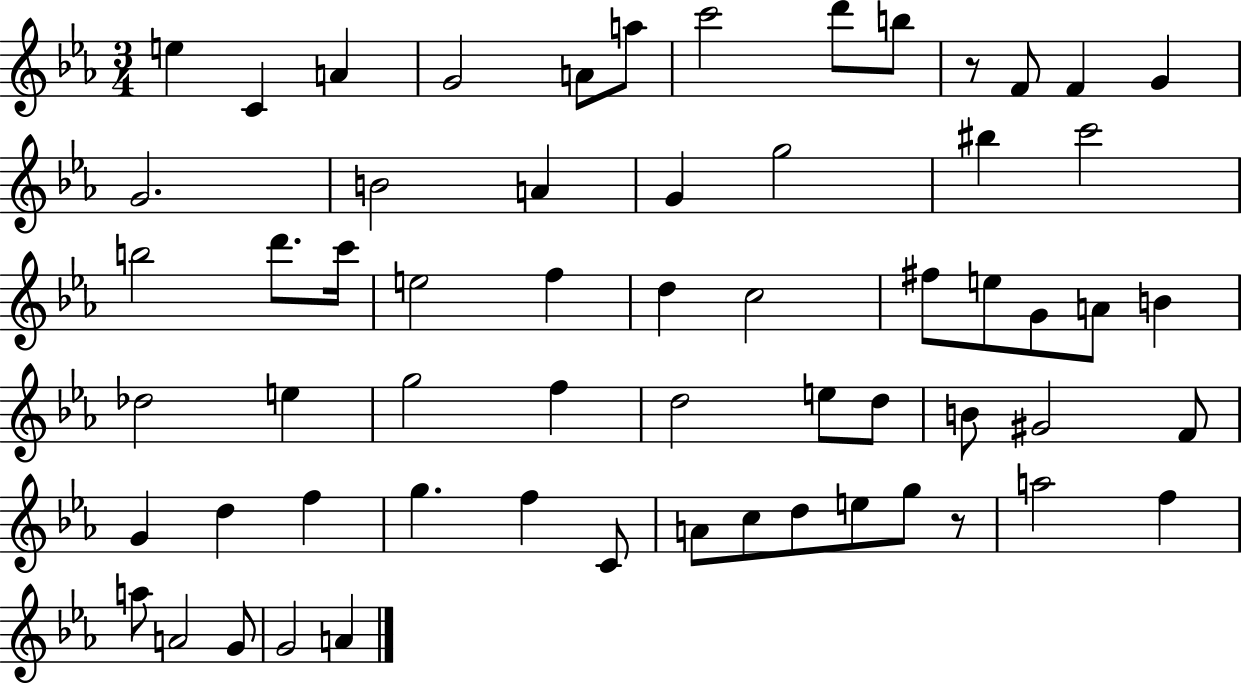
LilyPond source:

{
  \clef treble
  \numericTimeSignature
  \time 3/4
  \key ees \major
  e''4 c'4 a'4 | g'2 a'8 a''8 | c'''2 d'''8 b''8 | r8 f'8 f'4 g'4 | \break g'2. | b'2 a'4 | g'4 g''2 | bis''4 c'''2 | \break b''2 d'''8. c'''16 | e''2 f''4 | d''4 c''2 | fis''8 e''8 g'8 a'8 b'4 | \break des''2 e''4 | g''2 f''4 | d''2 e''8 d''8 | b'8 gis'2 f'8 | \break g'4 d''4 f''4 | g''4. f''4 c'8 | a'8 c''8 d''8 e''8 g''8 r8 | a''2 f''4 | \break a''8 a'2 g'8 | g'2 a'4 | \bar "|."
}